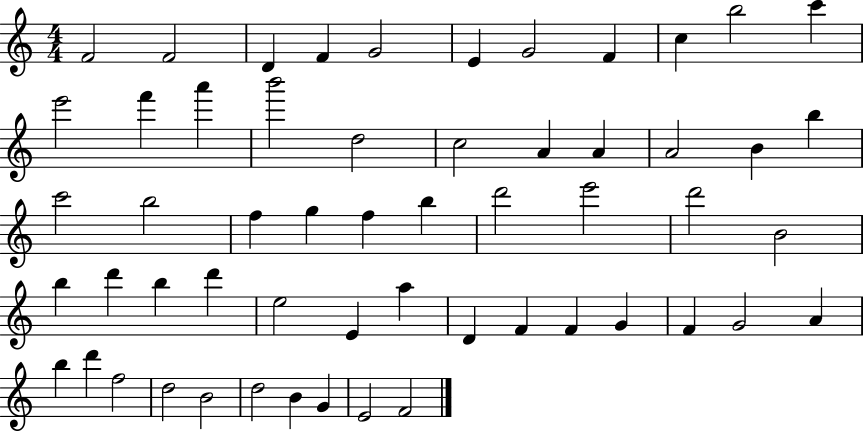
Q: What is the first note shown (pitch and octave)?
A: F4